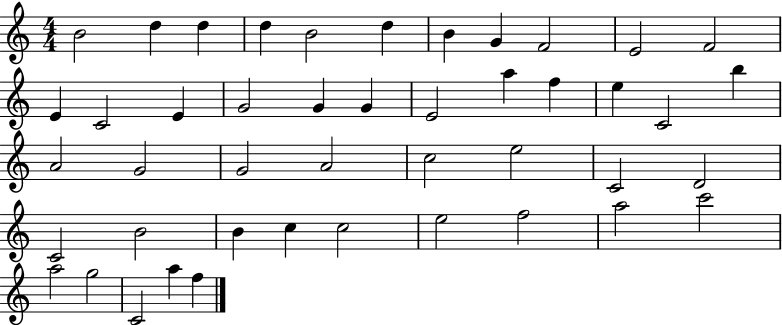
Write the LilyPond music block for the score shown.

{
  \clef treble
  \numericTimeSignature
  \time 4/4
  \key c \major
  b'2 d''4 d''4 | d''4 b'2 d''4 | b'4 g'4 f'2 | e'2 f'2 | \break e'4 c'2 e'4 | g'2 g'4 g'4 | e'2 a''4 f''4 | e''4 c'2 b''4 | \break a'2 g'2 | g'2 a'2 | c''2 e''2 | c'2 d'2 | \break c'2 b'2 | b'4 c''4 c''2 | e''2 f''2 | a''2 c'''2 | \break a''2 g''2 | c'2 a''4 f''4 | \bar "|."
}